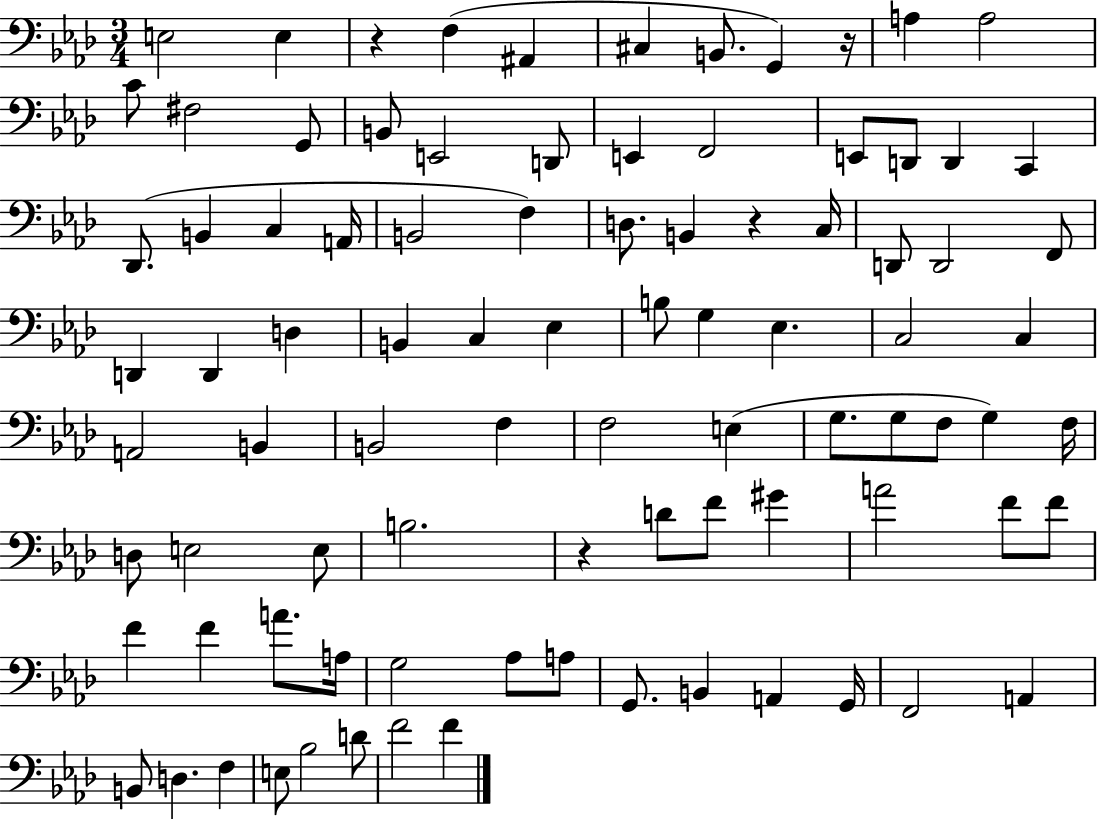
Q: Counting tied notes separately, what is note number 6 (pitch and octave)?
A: B2